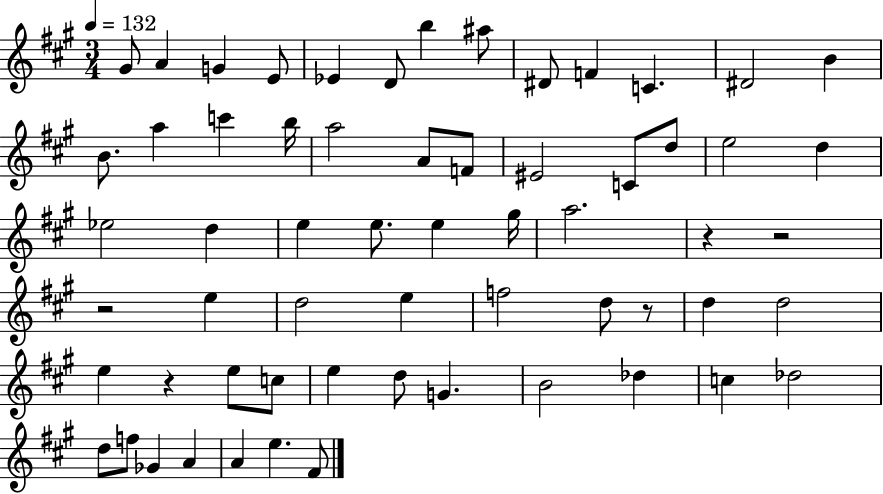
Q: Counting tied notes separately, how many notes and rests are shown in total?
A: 61